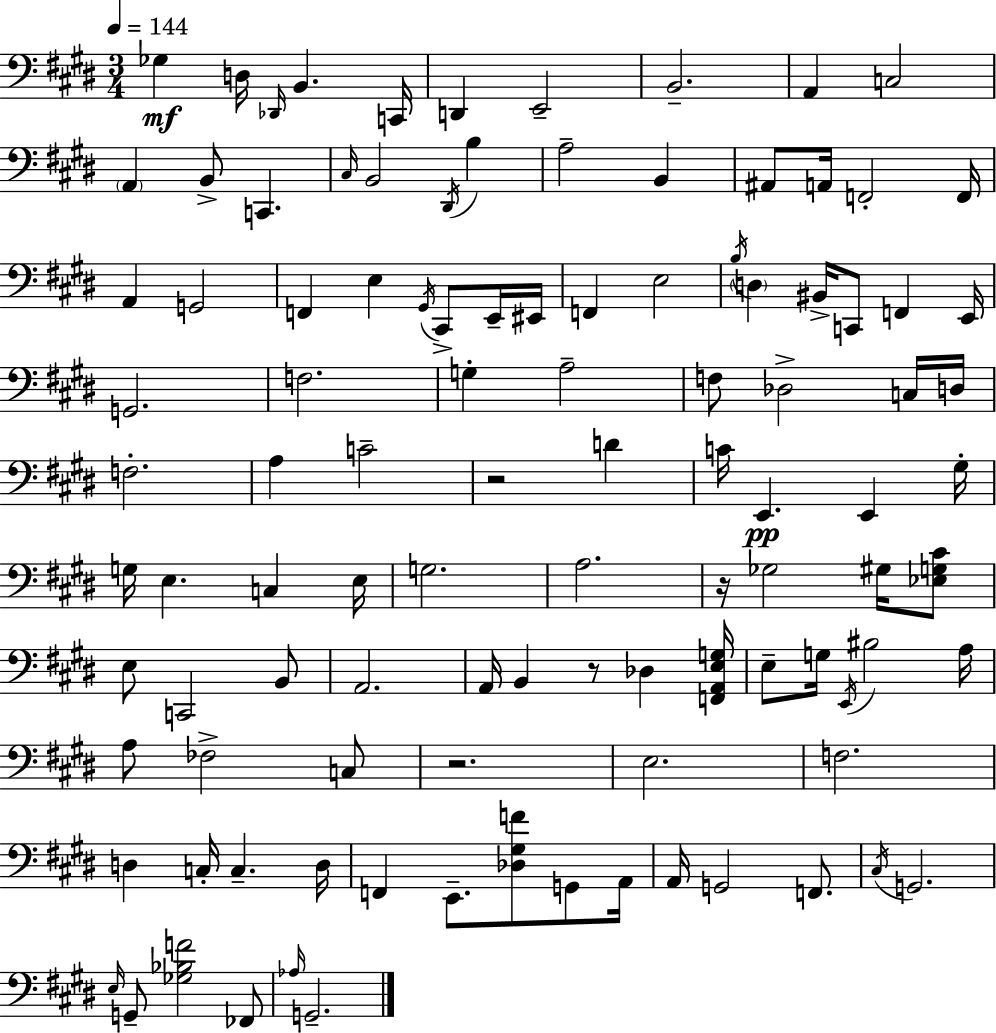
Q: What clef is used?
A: bass